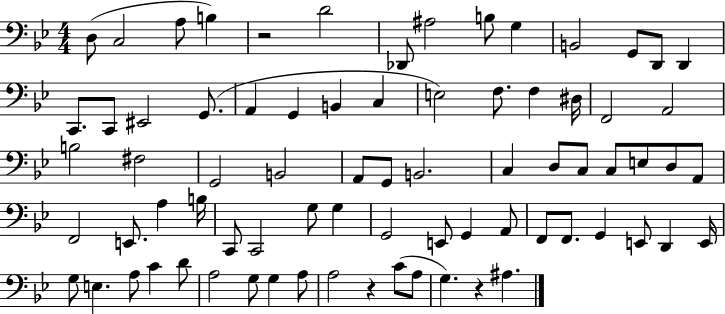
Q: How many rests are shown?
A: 3